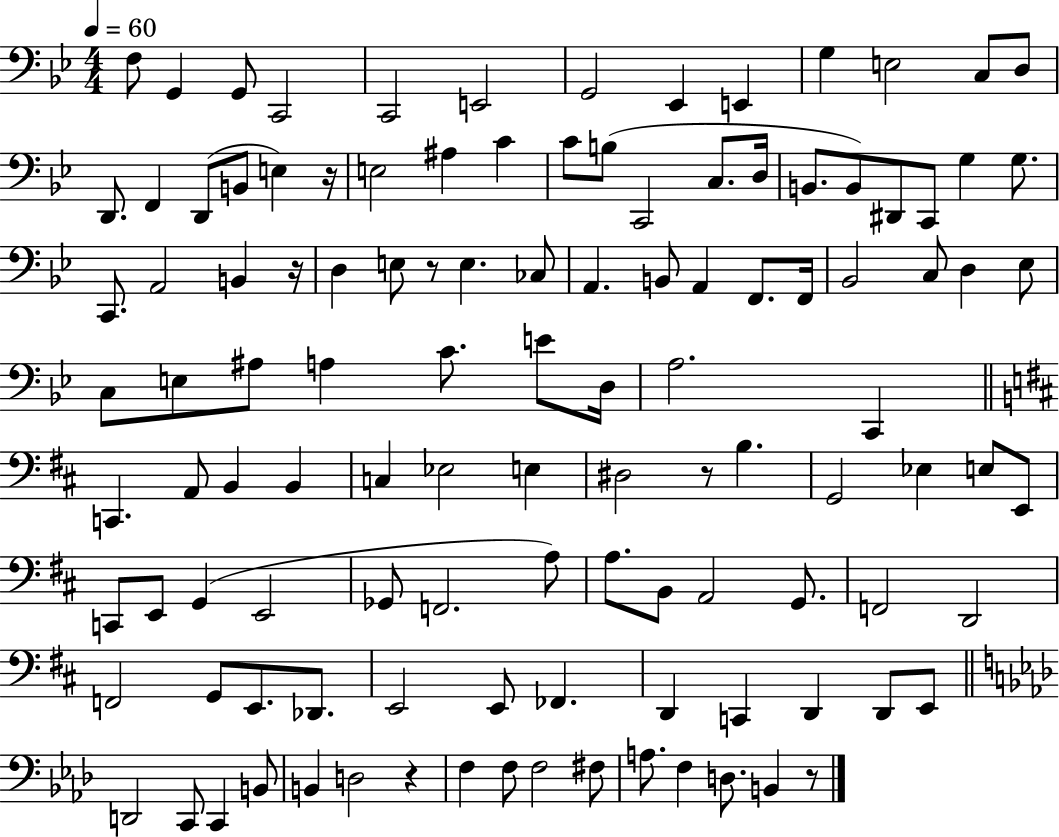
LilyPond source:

{
  \clef bass
  \numericTimeSignature
  \time 4/4
  \key bes \major
  \tempo 4 = 60
  f8 g,4 g,8 c,2 | c,2 e,2 | g,2 ees,4 e,4 | g4 e2 c8 d8 | \break d,8. f,4 d,8( b,8 e4) r16 | e2 ais4 c'4 | c'8 b8( c,2 c8. d16 | b,8. b,8) dis,8 c,8 g4 g8. | \break c,8. a,2 b,4 r16 | d4 e8 r8 e4. ces8 | a,4. b,8 a,4 f,8. f,16 | bes,2 c8 d4 ees8 | \break c8 e8 ais8 a4 c'8. e'8 d16 | a2. c,4 | \bar "||" \break \key d \major c,4. a,8 b,4 b,4 | c4 ees2 e4 | dis2 r8 b4. | g,2 ees4 e8 e,8 | \break c,8 e,8 g,4( e,2 | ges,8 f,2. a8) | a8. b,8 a,2 g,8. | f,2 d,2 | \break f,2 g,8 e,8. des,8. | e,2 e,8 fes,4. | d,4 c,4 d,4 d,8 e,8 | \bar "||" \break \key aes \major d,2 c,8 c,4 b,8 | b,4 d2 r4 | f4 f8 f2 fis8 | a8. f4 d8. b,4 r8 | \break \bar "|."
}